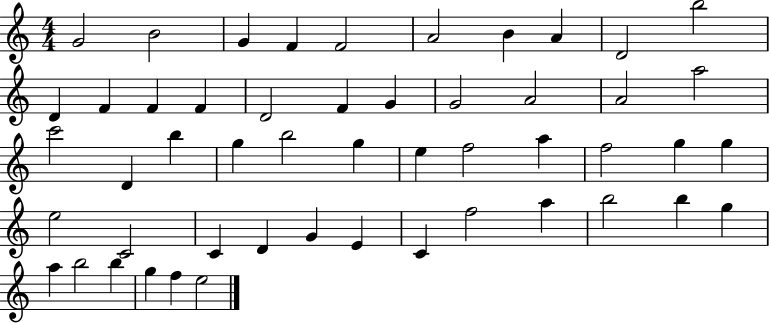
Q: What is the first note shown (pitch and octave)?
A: G4